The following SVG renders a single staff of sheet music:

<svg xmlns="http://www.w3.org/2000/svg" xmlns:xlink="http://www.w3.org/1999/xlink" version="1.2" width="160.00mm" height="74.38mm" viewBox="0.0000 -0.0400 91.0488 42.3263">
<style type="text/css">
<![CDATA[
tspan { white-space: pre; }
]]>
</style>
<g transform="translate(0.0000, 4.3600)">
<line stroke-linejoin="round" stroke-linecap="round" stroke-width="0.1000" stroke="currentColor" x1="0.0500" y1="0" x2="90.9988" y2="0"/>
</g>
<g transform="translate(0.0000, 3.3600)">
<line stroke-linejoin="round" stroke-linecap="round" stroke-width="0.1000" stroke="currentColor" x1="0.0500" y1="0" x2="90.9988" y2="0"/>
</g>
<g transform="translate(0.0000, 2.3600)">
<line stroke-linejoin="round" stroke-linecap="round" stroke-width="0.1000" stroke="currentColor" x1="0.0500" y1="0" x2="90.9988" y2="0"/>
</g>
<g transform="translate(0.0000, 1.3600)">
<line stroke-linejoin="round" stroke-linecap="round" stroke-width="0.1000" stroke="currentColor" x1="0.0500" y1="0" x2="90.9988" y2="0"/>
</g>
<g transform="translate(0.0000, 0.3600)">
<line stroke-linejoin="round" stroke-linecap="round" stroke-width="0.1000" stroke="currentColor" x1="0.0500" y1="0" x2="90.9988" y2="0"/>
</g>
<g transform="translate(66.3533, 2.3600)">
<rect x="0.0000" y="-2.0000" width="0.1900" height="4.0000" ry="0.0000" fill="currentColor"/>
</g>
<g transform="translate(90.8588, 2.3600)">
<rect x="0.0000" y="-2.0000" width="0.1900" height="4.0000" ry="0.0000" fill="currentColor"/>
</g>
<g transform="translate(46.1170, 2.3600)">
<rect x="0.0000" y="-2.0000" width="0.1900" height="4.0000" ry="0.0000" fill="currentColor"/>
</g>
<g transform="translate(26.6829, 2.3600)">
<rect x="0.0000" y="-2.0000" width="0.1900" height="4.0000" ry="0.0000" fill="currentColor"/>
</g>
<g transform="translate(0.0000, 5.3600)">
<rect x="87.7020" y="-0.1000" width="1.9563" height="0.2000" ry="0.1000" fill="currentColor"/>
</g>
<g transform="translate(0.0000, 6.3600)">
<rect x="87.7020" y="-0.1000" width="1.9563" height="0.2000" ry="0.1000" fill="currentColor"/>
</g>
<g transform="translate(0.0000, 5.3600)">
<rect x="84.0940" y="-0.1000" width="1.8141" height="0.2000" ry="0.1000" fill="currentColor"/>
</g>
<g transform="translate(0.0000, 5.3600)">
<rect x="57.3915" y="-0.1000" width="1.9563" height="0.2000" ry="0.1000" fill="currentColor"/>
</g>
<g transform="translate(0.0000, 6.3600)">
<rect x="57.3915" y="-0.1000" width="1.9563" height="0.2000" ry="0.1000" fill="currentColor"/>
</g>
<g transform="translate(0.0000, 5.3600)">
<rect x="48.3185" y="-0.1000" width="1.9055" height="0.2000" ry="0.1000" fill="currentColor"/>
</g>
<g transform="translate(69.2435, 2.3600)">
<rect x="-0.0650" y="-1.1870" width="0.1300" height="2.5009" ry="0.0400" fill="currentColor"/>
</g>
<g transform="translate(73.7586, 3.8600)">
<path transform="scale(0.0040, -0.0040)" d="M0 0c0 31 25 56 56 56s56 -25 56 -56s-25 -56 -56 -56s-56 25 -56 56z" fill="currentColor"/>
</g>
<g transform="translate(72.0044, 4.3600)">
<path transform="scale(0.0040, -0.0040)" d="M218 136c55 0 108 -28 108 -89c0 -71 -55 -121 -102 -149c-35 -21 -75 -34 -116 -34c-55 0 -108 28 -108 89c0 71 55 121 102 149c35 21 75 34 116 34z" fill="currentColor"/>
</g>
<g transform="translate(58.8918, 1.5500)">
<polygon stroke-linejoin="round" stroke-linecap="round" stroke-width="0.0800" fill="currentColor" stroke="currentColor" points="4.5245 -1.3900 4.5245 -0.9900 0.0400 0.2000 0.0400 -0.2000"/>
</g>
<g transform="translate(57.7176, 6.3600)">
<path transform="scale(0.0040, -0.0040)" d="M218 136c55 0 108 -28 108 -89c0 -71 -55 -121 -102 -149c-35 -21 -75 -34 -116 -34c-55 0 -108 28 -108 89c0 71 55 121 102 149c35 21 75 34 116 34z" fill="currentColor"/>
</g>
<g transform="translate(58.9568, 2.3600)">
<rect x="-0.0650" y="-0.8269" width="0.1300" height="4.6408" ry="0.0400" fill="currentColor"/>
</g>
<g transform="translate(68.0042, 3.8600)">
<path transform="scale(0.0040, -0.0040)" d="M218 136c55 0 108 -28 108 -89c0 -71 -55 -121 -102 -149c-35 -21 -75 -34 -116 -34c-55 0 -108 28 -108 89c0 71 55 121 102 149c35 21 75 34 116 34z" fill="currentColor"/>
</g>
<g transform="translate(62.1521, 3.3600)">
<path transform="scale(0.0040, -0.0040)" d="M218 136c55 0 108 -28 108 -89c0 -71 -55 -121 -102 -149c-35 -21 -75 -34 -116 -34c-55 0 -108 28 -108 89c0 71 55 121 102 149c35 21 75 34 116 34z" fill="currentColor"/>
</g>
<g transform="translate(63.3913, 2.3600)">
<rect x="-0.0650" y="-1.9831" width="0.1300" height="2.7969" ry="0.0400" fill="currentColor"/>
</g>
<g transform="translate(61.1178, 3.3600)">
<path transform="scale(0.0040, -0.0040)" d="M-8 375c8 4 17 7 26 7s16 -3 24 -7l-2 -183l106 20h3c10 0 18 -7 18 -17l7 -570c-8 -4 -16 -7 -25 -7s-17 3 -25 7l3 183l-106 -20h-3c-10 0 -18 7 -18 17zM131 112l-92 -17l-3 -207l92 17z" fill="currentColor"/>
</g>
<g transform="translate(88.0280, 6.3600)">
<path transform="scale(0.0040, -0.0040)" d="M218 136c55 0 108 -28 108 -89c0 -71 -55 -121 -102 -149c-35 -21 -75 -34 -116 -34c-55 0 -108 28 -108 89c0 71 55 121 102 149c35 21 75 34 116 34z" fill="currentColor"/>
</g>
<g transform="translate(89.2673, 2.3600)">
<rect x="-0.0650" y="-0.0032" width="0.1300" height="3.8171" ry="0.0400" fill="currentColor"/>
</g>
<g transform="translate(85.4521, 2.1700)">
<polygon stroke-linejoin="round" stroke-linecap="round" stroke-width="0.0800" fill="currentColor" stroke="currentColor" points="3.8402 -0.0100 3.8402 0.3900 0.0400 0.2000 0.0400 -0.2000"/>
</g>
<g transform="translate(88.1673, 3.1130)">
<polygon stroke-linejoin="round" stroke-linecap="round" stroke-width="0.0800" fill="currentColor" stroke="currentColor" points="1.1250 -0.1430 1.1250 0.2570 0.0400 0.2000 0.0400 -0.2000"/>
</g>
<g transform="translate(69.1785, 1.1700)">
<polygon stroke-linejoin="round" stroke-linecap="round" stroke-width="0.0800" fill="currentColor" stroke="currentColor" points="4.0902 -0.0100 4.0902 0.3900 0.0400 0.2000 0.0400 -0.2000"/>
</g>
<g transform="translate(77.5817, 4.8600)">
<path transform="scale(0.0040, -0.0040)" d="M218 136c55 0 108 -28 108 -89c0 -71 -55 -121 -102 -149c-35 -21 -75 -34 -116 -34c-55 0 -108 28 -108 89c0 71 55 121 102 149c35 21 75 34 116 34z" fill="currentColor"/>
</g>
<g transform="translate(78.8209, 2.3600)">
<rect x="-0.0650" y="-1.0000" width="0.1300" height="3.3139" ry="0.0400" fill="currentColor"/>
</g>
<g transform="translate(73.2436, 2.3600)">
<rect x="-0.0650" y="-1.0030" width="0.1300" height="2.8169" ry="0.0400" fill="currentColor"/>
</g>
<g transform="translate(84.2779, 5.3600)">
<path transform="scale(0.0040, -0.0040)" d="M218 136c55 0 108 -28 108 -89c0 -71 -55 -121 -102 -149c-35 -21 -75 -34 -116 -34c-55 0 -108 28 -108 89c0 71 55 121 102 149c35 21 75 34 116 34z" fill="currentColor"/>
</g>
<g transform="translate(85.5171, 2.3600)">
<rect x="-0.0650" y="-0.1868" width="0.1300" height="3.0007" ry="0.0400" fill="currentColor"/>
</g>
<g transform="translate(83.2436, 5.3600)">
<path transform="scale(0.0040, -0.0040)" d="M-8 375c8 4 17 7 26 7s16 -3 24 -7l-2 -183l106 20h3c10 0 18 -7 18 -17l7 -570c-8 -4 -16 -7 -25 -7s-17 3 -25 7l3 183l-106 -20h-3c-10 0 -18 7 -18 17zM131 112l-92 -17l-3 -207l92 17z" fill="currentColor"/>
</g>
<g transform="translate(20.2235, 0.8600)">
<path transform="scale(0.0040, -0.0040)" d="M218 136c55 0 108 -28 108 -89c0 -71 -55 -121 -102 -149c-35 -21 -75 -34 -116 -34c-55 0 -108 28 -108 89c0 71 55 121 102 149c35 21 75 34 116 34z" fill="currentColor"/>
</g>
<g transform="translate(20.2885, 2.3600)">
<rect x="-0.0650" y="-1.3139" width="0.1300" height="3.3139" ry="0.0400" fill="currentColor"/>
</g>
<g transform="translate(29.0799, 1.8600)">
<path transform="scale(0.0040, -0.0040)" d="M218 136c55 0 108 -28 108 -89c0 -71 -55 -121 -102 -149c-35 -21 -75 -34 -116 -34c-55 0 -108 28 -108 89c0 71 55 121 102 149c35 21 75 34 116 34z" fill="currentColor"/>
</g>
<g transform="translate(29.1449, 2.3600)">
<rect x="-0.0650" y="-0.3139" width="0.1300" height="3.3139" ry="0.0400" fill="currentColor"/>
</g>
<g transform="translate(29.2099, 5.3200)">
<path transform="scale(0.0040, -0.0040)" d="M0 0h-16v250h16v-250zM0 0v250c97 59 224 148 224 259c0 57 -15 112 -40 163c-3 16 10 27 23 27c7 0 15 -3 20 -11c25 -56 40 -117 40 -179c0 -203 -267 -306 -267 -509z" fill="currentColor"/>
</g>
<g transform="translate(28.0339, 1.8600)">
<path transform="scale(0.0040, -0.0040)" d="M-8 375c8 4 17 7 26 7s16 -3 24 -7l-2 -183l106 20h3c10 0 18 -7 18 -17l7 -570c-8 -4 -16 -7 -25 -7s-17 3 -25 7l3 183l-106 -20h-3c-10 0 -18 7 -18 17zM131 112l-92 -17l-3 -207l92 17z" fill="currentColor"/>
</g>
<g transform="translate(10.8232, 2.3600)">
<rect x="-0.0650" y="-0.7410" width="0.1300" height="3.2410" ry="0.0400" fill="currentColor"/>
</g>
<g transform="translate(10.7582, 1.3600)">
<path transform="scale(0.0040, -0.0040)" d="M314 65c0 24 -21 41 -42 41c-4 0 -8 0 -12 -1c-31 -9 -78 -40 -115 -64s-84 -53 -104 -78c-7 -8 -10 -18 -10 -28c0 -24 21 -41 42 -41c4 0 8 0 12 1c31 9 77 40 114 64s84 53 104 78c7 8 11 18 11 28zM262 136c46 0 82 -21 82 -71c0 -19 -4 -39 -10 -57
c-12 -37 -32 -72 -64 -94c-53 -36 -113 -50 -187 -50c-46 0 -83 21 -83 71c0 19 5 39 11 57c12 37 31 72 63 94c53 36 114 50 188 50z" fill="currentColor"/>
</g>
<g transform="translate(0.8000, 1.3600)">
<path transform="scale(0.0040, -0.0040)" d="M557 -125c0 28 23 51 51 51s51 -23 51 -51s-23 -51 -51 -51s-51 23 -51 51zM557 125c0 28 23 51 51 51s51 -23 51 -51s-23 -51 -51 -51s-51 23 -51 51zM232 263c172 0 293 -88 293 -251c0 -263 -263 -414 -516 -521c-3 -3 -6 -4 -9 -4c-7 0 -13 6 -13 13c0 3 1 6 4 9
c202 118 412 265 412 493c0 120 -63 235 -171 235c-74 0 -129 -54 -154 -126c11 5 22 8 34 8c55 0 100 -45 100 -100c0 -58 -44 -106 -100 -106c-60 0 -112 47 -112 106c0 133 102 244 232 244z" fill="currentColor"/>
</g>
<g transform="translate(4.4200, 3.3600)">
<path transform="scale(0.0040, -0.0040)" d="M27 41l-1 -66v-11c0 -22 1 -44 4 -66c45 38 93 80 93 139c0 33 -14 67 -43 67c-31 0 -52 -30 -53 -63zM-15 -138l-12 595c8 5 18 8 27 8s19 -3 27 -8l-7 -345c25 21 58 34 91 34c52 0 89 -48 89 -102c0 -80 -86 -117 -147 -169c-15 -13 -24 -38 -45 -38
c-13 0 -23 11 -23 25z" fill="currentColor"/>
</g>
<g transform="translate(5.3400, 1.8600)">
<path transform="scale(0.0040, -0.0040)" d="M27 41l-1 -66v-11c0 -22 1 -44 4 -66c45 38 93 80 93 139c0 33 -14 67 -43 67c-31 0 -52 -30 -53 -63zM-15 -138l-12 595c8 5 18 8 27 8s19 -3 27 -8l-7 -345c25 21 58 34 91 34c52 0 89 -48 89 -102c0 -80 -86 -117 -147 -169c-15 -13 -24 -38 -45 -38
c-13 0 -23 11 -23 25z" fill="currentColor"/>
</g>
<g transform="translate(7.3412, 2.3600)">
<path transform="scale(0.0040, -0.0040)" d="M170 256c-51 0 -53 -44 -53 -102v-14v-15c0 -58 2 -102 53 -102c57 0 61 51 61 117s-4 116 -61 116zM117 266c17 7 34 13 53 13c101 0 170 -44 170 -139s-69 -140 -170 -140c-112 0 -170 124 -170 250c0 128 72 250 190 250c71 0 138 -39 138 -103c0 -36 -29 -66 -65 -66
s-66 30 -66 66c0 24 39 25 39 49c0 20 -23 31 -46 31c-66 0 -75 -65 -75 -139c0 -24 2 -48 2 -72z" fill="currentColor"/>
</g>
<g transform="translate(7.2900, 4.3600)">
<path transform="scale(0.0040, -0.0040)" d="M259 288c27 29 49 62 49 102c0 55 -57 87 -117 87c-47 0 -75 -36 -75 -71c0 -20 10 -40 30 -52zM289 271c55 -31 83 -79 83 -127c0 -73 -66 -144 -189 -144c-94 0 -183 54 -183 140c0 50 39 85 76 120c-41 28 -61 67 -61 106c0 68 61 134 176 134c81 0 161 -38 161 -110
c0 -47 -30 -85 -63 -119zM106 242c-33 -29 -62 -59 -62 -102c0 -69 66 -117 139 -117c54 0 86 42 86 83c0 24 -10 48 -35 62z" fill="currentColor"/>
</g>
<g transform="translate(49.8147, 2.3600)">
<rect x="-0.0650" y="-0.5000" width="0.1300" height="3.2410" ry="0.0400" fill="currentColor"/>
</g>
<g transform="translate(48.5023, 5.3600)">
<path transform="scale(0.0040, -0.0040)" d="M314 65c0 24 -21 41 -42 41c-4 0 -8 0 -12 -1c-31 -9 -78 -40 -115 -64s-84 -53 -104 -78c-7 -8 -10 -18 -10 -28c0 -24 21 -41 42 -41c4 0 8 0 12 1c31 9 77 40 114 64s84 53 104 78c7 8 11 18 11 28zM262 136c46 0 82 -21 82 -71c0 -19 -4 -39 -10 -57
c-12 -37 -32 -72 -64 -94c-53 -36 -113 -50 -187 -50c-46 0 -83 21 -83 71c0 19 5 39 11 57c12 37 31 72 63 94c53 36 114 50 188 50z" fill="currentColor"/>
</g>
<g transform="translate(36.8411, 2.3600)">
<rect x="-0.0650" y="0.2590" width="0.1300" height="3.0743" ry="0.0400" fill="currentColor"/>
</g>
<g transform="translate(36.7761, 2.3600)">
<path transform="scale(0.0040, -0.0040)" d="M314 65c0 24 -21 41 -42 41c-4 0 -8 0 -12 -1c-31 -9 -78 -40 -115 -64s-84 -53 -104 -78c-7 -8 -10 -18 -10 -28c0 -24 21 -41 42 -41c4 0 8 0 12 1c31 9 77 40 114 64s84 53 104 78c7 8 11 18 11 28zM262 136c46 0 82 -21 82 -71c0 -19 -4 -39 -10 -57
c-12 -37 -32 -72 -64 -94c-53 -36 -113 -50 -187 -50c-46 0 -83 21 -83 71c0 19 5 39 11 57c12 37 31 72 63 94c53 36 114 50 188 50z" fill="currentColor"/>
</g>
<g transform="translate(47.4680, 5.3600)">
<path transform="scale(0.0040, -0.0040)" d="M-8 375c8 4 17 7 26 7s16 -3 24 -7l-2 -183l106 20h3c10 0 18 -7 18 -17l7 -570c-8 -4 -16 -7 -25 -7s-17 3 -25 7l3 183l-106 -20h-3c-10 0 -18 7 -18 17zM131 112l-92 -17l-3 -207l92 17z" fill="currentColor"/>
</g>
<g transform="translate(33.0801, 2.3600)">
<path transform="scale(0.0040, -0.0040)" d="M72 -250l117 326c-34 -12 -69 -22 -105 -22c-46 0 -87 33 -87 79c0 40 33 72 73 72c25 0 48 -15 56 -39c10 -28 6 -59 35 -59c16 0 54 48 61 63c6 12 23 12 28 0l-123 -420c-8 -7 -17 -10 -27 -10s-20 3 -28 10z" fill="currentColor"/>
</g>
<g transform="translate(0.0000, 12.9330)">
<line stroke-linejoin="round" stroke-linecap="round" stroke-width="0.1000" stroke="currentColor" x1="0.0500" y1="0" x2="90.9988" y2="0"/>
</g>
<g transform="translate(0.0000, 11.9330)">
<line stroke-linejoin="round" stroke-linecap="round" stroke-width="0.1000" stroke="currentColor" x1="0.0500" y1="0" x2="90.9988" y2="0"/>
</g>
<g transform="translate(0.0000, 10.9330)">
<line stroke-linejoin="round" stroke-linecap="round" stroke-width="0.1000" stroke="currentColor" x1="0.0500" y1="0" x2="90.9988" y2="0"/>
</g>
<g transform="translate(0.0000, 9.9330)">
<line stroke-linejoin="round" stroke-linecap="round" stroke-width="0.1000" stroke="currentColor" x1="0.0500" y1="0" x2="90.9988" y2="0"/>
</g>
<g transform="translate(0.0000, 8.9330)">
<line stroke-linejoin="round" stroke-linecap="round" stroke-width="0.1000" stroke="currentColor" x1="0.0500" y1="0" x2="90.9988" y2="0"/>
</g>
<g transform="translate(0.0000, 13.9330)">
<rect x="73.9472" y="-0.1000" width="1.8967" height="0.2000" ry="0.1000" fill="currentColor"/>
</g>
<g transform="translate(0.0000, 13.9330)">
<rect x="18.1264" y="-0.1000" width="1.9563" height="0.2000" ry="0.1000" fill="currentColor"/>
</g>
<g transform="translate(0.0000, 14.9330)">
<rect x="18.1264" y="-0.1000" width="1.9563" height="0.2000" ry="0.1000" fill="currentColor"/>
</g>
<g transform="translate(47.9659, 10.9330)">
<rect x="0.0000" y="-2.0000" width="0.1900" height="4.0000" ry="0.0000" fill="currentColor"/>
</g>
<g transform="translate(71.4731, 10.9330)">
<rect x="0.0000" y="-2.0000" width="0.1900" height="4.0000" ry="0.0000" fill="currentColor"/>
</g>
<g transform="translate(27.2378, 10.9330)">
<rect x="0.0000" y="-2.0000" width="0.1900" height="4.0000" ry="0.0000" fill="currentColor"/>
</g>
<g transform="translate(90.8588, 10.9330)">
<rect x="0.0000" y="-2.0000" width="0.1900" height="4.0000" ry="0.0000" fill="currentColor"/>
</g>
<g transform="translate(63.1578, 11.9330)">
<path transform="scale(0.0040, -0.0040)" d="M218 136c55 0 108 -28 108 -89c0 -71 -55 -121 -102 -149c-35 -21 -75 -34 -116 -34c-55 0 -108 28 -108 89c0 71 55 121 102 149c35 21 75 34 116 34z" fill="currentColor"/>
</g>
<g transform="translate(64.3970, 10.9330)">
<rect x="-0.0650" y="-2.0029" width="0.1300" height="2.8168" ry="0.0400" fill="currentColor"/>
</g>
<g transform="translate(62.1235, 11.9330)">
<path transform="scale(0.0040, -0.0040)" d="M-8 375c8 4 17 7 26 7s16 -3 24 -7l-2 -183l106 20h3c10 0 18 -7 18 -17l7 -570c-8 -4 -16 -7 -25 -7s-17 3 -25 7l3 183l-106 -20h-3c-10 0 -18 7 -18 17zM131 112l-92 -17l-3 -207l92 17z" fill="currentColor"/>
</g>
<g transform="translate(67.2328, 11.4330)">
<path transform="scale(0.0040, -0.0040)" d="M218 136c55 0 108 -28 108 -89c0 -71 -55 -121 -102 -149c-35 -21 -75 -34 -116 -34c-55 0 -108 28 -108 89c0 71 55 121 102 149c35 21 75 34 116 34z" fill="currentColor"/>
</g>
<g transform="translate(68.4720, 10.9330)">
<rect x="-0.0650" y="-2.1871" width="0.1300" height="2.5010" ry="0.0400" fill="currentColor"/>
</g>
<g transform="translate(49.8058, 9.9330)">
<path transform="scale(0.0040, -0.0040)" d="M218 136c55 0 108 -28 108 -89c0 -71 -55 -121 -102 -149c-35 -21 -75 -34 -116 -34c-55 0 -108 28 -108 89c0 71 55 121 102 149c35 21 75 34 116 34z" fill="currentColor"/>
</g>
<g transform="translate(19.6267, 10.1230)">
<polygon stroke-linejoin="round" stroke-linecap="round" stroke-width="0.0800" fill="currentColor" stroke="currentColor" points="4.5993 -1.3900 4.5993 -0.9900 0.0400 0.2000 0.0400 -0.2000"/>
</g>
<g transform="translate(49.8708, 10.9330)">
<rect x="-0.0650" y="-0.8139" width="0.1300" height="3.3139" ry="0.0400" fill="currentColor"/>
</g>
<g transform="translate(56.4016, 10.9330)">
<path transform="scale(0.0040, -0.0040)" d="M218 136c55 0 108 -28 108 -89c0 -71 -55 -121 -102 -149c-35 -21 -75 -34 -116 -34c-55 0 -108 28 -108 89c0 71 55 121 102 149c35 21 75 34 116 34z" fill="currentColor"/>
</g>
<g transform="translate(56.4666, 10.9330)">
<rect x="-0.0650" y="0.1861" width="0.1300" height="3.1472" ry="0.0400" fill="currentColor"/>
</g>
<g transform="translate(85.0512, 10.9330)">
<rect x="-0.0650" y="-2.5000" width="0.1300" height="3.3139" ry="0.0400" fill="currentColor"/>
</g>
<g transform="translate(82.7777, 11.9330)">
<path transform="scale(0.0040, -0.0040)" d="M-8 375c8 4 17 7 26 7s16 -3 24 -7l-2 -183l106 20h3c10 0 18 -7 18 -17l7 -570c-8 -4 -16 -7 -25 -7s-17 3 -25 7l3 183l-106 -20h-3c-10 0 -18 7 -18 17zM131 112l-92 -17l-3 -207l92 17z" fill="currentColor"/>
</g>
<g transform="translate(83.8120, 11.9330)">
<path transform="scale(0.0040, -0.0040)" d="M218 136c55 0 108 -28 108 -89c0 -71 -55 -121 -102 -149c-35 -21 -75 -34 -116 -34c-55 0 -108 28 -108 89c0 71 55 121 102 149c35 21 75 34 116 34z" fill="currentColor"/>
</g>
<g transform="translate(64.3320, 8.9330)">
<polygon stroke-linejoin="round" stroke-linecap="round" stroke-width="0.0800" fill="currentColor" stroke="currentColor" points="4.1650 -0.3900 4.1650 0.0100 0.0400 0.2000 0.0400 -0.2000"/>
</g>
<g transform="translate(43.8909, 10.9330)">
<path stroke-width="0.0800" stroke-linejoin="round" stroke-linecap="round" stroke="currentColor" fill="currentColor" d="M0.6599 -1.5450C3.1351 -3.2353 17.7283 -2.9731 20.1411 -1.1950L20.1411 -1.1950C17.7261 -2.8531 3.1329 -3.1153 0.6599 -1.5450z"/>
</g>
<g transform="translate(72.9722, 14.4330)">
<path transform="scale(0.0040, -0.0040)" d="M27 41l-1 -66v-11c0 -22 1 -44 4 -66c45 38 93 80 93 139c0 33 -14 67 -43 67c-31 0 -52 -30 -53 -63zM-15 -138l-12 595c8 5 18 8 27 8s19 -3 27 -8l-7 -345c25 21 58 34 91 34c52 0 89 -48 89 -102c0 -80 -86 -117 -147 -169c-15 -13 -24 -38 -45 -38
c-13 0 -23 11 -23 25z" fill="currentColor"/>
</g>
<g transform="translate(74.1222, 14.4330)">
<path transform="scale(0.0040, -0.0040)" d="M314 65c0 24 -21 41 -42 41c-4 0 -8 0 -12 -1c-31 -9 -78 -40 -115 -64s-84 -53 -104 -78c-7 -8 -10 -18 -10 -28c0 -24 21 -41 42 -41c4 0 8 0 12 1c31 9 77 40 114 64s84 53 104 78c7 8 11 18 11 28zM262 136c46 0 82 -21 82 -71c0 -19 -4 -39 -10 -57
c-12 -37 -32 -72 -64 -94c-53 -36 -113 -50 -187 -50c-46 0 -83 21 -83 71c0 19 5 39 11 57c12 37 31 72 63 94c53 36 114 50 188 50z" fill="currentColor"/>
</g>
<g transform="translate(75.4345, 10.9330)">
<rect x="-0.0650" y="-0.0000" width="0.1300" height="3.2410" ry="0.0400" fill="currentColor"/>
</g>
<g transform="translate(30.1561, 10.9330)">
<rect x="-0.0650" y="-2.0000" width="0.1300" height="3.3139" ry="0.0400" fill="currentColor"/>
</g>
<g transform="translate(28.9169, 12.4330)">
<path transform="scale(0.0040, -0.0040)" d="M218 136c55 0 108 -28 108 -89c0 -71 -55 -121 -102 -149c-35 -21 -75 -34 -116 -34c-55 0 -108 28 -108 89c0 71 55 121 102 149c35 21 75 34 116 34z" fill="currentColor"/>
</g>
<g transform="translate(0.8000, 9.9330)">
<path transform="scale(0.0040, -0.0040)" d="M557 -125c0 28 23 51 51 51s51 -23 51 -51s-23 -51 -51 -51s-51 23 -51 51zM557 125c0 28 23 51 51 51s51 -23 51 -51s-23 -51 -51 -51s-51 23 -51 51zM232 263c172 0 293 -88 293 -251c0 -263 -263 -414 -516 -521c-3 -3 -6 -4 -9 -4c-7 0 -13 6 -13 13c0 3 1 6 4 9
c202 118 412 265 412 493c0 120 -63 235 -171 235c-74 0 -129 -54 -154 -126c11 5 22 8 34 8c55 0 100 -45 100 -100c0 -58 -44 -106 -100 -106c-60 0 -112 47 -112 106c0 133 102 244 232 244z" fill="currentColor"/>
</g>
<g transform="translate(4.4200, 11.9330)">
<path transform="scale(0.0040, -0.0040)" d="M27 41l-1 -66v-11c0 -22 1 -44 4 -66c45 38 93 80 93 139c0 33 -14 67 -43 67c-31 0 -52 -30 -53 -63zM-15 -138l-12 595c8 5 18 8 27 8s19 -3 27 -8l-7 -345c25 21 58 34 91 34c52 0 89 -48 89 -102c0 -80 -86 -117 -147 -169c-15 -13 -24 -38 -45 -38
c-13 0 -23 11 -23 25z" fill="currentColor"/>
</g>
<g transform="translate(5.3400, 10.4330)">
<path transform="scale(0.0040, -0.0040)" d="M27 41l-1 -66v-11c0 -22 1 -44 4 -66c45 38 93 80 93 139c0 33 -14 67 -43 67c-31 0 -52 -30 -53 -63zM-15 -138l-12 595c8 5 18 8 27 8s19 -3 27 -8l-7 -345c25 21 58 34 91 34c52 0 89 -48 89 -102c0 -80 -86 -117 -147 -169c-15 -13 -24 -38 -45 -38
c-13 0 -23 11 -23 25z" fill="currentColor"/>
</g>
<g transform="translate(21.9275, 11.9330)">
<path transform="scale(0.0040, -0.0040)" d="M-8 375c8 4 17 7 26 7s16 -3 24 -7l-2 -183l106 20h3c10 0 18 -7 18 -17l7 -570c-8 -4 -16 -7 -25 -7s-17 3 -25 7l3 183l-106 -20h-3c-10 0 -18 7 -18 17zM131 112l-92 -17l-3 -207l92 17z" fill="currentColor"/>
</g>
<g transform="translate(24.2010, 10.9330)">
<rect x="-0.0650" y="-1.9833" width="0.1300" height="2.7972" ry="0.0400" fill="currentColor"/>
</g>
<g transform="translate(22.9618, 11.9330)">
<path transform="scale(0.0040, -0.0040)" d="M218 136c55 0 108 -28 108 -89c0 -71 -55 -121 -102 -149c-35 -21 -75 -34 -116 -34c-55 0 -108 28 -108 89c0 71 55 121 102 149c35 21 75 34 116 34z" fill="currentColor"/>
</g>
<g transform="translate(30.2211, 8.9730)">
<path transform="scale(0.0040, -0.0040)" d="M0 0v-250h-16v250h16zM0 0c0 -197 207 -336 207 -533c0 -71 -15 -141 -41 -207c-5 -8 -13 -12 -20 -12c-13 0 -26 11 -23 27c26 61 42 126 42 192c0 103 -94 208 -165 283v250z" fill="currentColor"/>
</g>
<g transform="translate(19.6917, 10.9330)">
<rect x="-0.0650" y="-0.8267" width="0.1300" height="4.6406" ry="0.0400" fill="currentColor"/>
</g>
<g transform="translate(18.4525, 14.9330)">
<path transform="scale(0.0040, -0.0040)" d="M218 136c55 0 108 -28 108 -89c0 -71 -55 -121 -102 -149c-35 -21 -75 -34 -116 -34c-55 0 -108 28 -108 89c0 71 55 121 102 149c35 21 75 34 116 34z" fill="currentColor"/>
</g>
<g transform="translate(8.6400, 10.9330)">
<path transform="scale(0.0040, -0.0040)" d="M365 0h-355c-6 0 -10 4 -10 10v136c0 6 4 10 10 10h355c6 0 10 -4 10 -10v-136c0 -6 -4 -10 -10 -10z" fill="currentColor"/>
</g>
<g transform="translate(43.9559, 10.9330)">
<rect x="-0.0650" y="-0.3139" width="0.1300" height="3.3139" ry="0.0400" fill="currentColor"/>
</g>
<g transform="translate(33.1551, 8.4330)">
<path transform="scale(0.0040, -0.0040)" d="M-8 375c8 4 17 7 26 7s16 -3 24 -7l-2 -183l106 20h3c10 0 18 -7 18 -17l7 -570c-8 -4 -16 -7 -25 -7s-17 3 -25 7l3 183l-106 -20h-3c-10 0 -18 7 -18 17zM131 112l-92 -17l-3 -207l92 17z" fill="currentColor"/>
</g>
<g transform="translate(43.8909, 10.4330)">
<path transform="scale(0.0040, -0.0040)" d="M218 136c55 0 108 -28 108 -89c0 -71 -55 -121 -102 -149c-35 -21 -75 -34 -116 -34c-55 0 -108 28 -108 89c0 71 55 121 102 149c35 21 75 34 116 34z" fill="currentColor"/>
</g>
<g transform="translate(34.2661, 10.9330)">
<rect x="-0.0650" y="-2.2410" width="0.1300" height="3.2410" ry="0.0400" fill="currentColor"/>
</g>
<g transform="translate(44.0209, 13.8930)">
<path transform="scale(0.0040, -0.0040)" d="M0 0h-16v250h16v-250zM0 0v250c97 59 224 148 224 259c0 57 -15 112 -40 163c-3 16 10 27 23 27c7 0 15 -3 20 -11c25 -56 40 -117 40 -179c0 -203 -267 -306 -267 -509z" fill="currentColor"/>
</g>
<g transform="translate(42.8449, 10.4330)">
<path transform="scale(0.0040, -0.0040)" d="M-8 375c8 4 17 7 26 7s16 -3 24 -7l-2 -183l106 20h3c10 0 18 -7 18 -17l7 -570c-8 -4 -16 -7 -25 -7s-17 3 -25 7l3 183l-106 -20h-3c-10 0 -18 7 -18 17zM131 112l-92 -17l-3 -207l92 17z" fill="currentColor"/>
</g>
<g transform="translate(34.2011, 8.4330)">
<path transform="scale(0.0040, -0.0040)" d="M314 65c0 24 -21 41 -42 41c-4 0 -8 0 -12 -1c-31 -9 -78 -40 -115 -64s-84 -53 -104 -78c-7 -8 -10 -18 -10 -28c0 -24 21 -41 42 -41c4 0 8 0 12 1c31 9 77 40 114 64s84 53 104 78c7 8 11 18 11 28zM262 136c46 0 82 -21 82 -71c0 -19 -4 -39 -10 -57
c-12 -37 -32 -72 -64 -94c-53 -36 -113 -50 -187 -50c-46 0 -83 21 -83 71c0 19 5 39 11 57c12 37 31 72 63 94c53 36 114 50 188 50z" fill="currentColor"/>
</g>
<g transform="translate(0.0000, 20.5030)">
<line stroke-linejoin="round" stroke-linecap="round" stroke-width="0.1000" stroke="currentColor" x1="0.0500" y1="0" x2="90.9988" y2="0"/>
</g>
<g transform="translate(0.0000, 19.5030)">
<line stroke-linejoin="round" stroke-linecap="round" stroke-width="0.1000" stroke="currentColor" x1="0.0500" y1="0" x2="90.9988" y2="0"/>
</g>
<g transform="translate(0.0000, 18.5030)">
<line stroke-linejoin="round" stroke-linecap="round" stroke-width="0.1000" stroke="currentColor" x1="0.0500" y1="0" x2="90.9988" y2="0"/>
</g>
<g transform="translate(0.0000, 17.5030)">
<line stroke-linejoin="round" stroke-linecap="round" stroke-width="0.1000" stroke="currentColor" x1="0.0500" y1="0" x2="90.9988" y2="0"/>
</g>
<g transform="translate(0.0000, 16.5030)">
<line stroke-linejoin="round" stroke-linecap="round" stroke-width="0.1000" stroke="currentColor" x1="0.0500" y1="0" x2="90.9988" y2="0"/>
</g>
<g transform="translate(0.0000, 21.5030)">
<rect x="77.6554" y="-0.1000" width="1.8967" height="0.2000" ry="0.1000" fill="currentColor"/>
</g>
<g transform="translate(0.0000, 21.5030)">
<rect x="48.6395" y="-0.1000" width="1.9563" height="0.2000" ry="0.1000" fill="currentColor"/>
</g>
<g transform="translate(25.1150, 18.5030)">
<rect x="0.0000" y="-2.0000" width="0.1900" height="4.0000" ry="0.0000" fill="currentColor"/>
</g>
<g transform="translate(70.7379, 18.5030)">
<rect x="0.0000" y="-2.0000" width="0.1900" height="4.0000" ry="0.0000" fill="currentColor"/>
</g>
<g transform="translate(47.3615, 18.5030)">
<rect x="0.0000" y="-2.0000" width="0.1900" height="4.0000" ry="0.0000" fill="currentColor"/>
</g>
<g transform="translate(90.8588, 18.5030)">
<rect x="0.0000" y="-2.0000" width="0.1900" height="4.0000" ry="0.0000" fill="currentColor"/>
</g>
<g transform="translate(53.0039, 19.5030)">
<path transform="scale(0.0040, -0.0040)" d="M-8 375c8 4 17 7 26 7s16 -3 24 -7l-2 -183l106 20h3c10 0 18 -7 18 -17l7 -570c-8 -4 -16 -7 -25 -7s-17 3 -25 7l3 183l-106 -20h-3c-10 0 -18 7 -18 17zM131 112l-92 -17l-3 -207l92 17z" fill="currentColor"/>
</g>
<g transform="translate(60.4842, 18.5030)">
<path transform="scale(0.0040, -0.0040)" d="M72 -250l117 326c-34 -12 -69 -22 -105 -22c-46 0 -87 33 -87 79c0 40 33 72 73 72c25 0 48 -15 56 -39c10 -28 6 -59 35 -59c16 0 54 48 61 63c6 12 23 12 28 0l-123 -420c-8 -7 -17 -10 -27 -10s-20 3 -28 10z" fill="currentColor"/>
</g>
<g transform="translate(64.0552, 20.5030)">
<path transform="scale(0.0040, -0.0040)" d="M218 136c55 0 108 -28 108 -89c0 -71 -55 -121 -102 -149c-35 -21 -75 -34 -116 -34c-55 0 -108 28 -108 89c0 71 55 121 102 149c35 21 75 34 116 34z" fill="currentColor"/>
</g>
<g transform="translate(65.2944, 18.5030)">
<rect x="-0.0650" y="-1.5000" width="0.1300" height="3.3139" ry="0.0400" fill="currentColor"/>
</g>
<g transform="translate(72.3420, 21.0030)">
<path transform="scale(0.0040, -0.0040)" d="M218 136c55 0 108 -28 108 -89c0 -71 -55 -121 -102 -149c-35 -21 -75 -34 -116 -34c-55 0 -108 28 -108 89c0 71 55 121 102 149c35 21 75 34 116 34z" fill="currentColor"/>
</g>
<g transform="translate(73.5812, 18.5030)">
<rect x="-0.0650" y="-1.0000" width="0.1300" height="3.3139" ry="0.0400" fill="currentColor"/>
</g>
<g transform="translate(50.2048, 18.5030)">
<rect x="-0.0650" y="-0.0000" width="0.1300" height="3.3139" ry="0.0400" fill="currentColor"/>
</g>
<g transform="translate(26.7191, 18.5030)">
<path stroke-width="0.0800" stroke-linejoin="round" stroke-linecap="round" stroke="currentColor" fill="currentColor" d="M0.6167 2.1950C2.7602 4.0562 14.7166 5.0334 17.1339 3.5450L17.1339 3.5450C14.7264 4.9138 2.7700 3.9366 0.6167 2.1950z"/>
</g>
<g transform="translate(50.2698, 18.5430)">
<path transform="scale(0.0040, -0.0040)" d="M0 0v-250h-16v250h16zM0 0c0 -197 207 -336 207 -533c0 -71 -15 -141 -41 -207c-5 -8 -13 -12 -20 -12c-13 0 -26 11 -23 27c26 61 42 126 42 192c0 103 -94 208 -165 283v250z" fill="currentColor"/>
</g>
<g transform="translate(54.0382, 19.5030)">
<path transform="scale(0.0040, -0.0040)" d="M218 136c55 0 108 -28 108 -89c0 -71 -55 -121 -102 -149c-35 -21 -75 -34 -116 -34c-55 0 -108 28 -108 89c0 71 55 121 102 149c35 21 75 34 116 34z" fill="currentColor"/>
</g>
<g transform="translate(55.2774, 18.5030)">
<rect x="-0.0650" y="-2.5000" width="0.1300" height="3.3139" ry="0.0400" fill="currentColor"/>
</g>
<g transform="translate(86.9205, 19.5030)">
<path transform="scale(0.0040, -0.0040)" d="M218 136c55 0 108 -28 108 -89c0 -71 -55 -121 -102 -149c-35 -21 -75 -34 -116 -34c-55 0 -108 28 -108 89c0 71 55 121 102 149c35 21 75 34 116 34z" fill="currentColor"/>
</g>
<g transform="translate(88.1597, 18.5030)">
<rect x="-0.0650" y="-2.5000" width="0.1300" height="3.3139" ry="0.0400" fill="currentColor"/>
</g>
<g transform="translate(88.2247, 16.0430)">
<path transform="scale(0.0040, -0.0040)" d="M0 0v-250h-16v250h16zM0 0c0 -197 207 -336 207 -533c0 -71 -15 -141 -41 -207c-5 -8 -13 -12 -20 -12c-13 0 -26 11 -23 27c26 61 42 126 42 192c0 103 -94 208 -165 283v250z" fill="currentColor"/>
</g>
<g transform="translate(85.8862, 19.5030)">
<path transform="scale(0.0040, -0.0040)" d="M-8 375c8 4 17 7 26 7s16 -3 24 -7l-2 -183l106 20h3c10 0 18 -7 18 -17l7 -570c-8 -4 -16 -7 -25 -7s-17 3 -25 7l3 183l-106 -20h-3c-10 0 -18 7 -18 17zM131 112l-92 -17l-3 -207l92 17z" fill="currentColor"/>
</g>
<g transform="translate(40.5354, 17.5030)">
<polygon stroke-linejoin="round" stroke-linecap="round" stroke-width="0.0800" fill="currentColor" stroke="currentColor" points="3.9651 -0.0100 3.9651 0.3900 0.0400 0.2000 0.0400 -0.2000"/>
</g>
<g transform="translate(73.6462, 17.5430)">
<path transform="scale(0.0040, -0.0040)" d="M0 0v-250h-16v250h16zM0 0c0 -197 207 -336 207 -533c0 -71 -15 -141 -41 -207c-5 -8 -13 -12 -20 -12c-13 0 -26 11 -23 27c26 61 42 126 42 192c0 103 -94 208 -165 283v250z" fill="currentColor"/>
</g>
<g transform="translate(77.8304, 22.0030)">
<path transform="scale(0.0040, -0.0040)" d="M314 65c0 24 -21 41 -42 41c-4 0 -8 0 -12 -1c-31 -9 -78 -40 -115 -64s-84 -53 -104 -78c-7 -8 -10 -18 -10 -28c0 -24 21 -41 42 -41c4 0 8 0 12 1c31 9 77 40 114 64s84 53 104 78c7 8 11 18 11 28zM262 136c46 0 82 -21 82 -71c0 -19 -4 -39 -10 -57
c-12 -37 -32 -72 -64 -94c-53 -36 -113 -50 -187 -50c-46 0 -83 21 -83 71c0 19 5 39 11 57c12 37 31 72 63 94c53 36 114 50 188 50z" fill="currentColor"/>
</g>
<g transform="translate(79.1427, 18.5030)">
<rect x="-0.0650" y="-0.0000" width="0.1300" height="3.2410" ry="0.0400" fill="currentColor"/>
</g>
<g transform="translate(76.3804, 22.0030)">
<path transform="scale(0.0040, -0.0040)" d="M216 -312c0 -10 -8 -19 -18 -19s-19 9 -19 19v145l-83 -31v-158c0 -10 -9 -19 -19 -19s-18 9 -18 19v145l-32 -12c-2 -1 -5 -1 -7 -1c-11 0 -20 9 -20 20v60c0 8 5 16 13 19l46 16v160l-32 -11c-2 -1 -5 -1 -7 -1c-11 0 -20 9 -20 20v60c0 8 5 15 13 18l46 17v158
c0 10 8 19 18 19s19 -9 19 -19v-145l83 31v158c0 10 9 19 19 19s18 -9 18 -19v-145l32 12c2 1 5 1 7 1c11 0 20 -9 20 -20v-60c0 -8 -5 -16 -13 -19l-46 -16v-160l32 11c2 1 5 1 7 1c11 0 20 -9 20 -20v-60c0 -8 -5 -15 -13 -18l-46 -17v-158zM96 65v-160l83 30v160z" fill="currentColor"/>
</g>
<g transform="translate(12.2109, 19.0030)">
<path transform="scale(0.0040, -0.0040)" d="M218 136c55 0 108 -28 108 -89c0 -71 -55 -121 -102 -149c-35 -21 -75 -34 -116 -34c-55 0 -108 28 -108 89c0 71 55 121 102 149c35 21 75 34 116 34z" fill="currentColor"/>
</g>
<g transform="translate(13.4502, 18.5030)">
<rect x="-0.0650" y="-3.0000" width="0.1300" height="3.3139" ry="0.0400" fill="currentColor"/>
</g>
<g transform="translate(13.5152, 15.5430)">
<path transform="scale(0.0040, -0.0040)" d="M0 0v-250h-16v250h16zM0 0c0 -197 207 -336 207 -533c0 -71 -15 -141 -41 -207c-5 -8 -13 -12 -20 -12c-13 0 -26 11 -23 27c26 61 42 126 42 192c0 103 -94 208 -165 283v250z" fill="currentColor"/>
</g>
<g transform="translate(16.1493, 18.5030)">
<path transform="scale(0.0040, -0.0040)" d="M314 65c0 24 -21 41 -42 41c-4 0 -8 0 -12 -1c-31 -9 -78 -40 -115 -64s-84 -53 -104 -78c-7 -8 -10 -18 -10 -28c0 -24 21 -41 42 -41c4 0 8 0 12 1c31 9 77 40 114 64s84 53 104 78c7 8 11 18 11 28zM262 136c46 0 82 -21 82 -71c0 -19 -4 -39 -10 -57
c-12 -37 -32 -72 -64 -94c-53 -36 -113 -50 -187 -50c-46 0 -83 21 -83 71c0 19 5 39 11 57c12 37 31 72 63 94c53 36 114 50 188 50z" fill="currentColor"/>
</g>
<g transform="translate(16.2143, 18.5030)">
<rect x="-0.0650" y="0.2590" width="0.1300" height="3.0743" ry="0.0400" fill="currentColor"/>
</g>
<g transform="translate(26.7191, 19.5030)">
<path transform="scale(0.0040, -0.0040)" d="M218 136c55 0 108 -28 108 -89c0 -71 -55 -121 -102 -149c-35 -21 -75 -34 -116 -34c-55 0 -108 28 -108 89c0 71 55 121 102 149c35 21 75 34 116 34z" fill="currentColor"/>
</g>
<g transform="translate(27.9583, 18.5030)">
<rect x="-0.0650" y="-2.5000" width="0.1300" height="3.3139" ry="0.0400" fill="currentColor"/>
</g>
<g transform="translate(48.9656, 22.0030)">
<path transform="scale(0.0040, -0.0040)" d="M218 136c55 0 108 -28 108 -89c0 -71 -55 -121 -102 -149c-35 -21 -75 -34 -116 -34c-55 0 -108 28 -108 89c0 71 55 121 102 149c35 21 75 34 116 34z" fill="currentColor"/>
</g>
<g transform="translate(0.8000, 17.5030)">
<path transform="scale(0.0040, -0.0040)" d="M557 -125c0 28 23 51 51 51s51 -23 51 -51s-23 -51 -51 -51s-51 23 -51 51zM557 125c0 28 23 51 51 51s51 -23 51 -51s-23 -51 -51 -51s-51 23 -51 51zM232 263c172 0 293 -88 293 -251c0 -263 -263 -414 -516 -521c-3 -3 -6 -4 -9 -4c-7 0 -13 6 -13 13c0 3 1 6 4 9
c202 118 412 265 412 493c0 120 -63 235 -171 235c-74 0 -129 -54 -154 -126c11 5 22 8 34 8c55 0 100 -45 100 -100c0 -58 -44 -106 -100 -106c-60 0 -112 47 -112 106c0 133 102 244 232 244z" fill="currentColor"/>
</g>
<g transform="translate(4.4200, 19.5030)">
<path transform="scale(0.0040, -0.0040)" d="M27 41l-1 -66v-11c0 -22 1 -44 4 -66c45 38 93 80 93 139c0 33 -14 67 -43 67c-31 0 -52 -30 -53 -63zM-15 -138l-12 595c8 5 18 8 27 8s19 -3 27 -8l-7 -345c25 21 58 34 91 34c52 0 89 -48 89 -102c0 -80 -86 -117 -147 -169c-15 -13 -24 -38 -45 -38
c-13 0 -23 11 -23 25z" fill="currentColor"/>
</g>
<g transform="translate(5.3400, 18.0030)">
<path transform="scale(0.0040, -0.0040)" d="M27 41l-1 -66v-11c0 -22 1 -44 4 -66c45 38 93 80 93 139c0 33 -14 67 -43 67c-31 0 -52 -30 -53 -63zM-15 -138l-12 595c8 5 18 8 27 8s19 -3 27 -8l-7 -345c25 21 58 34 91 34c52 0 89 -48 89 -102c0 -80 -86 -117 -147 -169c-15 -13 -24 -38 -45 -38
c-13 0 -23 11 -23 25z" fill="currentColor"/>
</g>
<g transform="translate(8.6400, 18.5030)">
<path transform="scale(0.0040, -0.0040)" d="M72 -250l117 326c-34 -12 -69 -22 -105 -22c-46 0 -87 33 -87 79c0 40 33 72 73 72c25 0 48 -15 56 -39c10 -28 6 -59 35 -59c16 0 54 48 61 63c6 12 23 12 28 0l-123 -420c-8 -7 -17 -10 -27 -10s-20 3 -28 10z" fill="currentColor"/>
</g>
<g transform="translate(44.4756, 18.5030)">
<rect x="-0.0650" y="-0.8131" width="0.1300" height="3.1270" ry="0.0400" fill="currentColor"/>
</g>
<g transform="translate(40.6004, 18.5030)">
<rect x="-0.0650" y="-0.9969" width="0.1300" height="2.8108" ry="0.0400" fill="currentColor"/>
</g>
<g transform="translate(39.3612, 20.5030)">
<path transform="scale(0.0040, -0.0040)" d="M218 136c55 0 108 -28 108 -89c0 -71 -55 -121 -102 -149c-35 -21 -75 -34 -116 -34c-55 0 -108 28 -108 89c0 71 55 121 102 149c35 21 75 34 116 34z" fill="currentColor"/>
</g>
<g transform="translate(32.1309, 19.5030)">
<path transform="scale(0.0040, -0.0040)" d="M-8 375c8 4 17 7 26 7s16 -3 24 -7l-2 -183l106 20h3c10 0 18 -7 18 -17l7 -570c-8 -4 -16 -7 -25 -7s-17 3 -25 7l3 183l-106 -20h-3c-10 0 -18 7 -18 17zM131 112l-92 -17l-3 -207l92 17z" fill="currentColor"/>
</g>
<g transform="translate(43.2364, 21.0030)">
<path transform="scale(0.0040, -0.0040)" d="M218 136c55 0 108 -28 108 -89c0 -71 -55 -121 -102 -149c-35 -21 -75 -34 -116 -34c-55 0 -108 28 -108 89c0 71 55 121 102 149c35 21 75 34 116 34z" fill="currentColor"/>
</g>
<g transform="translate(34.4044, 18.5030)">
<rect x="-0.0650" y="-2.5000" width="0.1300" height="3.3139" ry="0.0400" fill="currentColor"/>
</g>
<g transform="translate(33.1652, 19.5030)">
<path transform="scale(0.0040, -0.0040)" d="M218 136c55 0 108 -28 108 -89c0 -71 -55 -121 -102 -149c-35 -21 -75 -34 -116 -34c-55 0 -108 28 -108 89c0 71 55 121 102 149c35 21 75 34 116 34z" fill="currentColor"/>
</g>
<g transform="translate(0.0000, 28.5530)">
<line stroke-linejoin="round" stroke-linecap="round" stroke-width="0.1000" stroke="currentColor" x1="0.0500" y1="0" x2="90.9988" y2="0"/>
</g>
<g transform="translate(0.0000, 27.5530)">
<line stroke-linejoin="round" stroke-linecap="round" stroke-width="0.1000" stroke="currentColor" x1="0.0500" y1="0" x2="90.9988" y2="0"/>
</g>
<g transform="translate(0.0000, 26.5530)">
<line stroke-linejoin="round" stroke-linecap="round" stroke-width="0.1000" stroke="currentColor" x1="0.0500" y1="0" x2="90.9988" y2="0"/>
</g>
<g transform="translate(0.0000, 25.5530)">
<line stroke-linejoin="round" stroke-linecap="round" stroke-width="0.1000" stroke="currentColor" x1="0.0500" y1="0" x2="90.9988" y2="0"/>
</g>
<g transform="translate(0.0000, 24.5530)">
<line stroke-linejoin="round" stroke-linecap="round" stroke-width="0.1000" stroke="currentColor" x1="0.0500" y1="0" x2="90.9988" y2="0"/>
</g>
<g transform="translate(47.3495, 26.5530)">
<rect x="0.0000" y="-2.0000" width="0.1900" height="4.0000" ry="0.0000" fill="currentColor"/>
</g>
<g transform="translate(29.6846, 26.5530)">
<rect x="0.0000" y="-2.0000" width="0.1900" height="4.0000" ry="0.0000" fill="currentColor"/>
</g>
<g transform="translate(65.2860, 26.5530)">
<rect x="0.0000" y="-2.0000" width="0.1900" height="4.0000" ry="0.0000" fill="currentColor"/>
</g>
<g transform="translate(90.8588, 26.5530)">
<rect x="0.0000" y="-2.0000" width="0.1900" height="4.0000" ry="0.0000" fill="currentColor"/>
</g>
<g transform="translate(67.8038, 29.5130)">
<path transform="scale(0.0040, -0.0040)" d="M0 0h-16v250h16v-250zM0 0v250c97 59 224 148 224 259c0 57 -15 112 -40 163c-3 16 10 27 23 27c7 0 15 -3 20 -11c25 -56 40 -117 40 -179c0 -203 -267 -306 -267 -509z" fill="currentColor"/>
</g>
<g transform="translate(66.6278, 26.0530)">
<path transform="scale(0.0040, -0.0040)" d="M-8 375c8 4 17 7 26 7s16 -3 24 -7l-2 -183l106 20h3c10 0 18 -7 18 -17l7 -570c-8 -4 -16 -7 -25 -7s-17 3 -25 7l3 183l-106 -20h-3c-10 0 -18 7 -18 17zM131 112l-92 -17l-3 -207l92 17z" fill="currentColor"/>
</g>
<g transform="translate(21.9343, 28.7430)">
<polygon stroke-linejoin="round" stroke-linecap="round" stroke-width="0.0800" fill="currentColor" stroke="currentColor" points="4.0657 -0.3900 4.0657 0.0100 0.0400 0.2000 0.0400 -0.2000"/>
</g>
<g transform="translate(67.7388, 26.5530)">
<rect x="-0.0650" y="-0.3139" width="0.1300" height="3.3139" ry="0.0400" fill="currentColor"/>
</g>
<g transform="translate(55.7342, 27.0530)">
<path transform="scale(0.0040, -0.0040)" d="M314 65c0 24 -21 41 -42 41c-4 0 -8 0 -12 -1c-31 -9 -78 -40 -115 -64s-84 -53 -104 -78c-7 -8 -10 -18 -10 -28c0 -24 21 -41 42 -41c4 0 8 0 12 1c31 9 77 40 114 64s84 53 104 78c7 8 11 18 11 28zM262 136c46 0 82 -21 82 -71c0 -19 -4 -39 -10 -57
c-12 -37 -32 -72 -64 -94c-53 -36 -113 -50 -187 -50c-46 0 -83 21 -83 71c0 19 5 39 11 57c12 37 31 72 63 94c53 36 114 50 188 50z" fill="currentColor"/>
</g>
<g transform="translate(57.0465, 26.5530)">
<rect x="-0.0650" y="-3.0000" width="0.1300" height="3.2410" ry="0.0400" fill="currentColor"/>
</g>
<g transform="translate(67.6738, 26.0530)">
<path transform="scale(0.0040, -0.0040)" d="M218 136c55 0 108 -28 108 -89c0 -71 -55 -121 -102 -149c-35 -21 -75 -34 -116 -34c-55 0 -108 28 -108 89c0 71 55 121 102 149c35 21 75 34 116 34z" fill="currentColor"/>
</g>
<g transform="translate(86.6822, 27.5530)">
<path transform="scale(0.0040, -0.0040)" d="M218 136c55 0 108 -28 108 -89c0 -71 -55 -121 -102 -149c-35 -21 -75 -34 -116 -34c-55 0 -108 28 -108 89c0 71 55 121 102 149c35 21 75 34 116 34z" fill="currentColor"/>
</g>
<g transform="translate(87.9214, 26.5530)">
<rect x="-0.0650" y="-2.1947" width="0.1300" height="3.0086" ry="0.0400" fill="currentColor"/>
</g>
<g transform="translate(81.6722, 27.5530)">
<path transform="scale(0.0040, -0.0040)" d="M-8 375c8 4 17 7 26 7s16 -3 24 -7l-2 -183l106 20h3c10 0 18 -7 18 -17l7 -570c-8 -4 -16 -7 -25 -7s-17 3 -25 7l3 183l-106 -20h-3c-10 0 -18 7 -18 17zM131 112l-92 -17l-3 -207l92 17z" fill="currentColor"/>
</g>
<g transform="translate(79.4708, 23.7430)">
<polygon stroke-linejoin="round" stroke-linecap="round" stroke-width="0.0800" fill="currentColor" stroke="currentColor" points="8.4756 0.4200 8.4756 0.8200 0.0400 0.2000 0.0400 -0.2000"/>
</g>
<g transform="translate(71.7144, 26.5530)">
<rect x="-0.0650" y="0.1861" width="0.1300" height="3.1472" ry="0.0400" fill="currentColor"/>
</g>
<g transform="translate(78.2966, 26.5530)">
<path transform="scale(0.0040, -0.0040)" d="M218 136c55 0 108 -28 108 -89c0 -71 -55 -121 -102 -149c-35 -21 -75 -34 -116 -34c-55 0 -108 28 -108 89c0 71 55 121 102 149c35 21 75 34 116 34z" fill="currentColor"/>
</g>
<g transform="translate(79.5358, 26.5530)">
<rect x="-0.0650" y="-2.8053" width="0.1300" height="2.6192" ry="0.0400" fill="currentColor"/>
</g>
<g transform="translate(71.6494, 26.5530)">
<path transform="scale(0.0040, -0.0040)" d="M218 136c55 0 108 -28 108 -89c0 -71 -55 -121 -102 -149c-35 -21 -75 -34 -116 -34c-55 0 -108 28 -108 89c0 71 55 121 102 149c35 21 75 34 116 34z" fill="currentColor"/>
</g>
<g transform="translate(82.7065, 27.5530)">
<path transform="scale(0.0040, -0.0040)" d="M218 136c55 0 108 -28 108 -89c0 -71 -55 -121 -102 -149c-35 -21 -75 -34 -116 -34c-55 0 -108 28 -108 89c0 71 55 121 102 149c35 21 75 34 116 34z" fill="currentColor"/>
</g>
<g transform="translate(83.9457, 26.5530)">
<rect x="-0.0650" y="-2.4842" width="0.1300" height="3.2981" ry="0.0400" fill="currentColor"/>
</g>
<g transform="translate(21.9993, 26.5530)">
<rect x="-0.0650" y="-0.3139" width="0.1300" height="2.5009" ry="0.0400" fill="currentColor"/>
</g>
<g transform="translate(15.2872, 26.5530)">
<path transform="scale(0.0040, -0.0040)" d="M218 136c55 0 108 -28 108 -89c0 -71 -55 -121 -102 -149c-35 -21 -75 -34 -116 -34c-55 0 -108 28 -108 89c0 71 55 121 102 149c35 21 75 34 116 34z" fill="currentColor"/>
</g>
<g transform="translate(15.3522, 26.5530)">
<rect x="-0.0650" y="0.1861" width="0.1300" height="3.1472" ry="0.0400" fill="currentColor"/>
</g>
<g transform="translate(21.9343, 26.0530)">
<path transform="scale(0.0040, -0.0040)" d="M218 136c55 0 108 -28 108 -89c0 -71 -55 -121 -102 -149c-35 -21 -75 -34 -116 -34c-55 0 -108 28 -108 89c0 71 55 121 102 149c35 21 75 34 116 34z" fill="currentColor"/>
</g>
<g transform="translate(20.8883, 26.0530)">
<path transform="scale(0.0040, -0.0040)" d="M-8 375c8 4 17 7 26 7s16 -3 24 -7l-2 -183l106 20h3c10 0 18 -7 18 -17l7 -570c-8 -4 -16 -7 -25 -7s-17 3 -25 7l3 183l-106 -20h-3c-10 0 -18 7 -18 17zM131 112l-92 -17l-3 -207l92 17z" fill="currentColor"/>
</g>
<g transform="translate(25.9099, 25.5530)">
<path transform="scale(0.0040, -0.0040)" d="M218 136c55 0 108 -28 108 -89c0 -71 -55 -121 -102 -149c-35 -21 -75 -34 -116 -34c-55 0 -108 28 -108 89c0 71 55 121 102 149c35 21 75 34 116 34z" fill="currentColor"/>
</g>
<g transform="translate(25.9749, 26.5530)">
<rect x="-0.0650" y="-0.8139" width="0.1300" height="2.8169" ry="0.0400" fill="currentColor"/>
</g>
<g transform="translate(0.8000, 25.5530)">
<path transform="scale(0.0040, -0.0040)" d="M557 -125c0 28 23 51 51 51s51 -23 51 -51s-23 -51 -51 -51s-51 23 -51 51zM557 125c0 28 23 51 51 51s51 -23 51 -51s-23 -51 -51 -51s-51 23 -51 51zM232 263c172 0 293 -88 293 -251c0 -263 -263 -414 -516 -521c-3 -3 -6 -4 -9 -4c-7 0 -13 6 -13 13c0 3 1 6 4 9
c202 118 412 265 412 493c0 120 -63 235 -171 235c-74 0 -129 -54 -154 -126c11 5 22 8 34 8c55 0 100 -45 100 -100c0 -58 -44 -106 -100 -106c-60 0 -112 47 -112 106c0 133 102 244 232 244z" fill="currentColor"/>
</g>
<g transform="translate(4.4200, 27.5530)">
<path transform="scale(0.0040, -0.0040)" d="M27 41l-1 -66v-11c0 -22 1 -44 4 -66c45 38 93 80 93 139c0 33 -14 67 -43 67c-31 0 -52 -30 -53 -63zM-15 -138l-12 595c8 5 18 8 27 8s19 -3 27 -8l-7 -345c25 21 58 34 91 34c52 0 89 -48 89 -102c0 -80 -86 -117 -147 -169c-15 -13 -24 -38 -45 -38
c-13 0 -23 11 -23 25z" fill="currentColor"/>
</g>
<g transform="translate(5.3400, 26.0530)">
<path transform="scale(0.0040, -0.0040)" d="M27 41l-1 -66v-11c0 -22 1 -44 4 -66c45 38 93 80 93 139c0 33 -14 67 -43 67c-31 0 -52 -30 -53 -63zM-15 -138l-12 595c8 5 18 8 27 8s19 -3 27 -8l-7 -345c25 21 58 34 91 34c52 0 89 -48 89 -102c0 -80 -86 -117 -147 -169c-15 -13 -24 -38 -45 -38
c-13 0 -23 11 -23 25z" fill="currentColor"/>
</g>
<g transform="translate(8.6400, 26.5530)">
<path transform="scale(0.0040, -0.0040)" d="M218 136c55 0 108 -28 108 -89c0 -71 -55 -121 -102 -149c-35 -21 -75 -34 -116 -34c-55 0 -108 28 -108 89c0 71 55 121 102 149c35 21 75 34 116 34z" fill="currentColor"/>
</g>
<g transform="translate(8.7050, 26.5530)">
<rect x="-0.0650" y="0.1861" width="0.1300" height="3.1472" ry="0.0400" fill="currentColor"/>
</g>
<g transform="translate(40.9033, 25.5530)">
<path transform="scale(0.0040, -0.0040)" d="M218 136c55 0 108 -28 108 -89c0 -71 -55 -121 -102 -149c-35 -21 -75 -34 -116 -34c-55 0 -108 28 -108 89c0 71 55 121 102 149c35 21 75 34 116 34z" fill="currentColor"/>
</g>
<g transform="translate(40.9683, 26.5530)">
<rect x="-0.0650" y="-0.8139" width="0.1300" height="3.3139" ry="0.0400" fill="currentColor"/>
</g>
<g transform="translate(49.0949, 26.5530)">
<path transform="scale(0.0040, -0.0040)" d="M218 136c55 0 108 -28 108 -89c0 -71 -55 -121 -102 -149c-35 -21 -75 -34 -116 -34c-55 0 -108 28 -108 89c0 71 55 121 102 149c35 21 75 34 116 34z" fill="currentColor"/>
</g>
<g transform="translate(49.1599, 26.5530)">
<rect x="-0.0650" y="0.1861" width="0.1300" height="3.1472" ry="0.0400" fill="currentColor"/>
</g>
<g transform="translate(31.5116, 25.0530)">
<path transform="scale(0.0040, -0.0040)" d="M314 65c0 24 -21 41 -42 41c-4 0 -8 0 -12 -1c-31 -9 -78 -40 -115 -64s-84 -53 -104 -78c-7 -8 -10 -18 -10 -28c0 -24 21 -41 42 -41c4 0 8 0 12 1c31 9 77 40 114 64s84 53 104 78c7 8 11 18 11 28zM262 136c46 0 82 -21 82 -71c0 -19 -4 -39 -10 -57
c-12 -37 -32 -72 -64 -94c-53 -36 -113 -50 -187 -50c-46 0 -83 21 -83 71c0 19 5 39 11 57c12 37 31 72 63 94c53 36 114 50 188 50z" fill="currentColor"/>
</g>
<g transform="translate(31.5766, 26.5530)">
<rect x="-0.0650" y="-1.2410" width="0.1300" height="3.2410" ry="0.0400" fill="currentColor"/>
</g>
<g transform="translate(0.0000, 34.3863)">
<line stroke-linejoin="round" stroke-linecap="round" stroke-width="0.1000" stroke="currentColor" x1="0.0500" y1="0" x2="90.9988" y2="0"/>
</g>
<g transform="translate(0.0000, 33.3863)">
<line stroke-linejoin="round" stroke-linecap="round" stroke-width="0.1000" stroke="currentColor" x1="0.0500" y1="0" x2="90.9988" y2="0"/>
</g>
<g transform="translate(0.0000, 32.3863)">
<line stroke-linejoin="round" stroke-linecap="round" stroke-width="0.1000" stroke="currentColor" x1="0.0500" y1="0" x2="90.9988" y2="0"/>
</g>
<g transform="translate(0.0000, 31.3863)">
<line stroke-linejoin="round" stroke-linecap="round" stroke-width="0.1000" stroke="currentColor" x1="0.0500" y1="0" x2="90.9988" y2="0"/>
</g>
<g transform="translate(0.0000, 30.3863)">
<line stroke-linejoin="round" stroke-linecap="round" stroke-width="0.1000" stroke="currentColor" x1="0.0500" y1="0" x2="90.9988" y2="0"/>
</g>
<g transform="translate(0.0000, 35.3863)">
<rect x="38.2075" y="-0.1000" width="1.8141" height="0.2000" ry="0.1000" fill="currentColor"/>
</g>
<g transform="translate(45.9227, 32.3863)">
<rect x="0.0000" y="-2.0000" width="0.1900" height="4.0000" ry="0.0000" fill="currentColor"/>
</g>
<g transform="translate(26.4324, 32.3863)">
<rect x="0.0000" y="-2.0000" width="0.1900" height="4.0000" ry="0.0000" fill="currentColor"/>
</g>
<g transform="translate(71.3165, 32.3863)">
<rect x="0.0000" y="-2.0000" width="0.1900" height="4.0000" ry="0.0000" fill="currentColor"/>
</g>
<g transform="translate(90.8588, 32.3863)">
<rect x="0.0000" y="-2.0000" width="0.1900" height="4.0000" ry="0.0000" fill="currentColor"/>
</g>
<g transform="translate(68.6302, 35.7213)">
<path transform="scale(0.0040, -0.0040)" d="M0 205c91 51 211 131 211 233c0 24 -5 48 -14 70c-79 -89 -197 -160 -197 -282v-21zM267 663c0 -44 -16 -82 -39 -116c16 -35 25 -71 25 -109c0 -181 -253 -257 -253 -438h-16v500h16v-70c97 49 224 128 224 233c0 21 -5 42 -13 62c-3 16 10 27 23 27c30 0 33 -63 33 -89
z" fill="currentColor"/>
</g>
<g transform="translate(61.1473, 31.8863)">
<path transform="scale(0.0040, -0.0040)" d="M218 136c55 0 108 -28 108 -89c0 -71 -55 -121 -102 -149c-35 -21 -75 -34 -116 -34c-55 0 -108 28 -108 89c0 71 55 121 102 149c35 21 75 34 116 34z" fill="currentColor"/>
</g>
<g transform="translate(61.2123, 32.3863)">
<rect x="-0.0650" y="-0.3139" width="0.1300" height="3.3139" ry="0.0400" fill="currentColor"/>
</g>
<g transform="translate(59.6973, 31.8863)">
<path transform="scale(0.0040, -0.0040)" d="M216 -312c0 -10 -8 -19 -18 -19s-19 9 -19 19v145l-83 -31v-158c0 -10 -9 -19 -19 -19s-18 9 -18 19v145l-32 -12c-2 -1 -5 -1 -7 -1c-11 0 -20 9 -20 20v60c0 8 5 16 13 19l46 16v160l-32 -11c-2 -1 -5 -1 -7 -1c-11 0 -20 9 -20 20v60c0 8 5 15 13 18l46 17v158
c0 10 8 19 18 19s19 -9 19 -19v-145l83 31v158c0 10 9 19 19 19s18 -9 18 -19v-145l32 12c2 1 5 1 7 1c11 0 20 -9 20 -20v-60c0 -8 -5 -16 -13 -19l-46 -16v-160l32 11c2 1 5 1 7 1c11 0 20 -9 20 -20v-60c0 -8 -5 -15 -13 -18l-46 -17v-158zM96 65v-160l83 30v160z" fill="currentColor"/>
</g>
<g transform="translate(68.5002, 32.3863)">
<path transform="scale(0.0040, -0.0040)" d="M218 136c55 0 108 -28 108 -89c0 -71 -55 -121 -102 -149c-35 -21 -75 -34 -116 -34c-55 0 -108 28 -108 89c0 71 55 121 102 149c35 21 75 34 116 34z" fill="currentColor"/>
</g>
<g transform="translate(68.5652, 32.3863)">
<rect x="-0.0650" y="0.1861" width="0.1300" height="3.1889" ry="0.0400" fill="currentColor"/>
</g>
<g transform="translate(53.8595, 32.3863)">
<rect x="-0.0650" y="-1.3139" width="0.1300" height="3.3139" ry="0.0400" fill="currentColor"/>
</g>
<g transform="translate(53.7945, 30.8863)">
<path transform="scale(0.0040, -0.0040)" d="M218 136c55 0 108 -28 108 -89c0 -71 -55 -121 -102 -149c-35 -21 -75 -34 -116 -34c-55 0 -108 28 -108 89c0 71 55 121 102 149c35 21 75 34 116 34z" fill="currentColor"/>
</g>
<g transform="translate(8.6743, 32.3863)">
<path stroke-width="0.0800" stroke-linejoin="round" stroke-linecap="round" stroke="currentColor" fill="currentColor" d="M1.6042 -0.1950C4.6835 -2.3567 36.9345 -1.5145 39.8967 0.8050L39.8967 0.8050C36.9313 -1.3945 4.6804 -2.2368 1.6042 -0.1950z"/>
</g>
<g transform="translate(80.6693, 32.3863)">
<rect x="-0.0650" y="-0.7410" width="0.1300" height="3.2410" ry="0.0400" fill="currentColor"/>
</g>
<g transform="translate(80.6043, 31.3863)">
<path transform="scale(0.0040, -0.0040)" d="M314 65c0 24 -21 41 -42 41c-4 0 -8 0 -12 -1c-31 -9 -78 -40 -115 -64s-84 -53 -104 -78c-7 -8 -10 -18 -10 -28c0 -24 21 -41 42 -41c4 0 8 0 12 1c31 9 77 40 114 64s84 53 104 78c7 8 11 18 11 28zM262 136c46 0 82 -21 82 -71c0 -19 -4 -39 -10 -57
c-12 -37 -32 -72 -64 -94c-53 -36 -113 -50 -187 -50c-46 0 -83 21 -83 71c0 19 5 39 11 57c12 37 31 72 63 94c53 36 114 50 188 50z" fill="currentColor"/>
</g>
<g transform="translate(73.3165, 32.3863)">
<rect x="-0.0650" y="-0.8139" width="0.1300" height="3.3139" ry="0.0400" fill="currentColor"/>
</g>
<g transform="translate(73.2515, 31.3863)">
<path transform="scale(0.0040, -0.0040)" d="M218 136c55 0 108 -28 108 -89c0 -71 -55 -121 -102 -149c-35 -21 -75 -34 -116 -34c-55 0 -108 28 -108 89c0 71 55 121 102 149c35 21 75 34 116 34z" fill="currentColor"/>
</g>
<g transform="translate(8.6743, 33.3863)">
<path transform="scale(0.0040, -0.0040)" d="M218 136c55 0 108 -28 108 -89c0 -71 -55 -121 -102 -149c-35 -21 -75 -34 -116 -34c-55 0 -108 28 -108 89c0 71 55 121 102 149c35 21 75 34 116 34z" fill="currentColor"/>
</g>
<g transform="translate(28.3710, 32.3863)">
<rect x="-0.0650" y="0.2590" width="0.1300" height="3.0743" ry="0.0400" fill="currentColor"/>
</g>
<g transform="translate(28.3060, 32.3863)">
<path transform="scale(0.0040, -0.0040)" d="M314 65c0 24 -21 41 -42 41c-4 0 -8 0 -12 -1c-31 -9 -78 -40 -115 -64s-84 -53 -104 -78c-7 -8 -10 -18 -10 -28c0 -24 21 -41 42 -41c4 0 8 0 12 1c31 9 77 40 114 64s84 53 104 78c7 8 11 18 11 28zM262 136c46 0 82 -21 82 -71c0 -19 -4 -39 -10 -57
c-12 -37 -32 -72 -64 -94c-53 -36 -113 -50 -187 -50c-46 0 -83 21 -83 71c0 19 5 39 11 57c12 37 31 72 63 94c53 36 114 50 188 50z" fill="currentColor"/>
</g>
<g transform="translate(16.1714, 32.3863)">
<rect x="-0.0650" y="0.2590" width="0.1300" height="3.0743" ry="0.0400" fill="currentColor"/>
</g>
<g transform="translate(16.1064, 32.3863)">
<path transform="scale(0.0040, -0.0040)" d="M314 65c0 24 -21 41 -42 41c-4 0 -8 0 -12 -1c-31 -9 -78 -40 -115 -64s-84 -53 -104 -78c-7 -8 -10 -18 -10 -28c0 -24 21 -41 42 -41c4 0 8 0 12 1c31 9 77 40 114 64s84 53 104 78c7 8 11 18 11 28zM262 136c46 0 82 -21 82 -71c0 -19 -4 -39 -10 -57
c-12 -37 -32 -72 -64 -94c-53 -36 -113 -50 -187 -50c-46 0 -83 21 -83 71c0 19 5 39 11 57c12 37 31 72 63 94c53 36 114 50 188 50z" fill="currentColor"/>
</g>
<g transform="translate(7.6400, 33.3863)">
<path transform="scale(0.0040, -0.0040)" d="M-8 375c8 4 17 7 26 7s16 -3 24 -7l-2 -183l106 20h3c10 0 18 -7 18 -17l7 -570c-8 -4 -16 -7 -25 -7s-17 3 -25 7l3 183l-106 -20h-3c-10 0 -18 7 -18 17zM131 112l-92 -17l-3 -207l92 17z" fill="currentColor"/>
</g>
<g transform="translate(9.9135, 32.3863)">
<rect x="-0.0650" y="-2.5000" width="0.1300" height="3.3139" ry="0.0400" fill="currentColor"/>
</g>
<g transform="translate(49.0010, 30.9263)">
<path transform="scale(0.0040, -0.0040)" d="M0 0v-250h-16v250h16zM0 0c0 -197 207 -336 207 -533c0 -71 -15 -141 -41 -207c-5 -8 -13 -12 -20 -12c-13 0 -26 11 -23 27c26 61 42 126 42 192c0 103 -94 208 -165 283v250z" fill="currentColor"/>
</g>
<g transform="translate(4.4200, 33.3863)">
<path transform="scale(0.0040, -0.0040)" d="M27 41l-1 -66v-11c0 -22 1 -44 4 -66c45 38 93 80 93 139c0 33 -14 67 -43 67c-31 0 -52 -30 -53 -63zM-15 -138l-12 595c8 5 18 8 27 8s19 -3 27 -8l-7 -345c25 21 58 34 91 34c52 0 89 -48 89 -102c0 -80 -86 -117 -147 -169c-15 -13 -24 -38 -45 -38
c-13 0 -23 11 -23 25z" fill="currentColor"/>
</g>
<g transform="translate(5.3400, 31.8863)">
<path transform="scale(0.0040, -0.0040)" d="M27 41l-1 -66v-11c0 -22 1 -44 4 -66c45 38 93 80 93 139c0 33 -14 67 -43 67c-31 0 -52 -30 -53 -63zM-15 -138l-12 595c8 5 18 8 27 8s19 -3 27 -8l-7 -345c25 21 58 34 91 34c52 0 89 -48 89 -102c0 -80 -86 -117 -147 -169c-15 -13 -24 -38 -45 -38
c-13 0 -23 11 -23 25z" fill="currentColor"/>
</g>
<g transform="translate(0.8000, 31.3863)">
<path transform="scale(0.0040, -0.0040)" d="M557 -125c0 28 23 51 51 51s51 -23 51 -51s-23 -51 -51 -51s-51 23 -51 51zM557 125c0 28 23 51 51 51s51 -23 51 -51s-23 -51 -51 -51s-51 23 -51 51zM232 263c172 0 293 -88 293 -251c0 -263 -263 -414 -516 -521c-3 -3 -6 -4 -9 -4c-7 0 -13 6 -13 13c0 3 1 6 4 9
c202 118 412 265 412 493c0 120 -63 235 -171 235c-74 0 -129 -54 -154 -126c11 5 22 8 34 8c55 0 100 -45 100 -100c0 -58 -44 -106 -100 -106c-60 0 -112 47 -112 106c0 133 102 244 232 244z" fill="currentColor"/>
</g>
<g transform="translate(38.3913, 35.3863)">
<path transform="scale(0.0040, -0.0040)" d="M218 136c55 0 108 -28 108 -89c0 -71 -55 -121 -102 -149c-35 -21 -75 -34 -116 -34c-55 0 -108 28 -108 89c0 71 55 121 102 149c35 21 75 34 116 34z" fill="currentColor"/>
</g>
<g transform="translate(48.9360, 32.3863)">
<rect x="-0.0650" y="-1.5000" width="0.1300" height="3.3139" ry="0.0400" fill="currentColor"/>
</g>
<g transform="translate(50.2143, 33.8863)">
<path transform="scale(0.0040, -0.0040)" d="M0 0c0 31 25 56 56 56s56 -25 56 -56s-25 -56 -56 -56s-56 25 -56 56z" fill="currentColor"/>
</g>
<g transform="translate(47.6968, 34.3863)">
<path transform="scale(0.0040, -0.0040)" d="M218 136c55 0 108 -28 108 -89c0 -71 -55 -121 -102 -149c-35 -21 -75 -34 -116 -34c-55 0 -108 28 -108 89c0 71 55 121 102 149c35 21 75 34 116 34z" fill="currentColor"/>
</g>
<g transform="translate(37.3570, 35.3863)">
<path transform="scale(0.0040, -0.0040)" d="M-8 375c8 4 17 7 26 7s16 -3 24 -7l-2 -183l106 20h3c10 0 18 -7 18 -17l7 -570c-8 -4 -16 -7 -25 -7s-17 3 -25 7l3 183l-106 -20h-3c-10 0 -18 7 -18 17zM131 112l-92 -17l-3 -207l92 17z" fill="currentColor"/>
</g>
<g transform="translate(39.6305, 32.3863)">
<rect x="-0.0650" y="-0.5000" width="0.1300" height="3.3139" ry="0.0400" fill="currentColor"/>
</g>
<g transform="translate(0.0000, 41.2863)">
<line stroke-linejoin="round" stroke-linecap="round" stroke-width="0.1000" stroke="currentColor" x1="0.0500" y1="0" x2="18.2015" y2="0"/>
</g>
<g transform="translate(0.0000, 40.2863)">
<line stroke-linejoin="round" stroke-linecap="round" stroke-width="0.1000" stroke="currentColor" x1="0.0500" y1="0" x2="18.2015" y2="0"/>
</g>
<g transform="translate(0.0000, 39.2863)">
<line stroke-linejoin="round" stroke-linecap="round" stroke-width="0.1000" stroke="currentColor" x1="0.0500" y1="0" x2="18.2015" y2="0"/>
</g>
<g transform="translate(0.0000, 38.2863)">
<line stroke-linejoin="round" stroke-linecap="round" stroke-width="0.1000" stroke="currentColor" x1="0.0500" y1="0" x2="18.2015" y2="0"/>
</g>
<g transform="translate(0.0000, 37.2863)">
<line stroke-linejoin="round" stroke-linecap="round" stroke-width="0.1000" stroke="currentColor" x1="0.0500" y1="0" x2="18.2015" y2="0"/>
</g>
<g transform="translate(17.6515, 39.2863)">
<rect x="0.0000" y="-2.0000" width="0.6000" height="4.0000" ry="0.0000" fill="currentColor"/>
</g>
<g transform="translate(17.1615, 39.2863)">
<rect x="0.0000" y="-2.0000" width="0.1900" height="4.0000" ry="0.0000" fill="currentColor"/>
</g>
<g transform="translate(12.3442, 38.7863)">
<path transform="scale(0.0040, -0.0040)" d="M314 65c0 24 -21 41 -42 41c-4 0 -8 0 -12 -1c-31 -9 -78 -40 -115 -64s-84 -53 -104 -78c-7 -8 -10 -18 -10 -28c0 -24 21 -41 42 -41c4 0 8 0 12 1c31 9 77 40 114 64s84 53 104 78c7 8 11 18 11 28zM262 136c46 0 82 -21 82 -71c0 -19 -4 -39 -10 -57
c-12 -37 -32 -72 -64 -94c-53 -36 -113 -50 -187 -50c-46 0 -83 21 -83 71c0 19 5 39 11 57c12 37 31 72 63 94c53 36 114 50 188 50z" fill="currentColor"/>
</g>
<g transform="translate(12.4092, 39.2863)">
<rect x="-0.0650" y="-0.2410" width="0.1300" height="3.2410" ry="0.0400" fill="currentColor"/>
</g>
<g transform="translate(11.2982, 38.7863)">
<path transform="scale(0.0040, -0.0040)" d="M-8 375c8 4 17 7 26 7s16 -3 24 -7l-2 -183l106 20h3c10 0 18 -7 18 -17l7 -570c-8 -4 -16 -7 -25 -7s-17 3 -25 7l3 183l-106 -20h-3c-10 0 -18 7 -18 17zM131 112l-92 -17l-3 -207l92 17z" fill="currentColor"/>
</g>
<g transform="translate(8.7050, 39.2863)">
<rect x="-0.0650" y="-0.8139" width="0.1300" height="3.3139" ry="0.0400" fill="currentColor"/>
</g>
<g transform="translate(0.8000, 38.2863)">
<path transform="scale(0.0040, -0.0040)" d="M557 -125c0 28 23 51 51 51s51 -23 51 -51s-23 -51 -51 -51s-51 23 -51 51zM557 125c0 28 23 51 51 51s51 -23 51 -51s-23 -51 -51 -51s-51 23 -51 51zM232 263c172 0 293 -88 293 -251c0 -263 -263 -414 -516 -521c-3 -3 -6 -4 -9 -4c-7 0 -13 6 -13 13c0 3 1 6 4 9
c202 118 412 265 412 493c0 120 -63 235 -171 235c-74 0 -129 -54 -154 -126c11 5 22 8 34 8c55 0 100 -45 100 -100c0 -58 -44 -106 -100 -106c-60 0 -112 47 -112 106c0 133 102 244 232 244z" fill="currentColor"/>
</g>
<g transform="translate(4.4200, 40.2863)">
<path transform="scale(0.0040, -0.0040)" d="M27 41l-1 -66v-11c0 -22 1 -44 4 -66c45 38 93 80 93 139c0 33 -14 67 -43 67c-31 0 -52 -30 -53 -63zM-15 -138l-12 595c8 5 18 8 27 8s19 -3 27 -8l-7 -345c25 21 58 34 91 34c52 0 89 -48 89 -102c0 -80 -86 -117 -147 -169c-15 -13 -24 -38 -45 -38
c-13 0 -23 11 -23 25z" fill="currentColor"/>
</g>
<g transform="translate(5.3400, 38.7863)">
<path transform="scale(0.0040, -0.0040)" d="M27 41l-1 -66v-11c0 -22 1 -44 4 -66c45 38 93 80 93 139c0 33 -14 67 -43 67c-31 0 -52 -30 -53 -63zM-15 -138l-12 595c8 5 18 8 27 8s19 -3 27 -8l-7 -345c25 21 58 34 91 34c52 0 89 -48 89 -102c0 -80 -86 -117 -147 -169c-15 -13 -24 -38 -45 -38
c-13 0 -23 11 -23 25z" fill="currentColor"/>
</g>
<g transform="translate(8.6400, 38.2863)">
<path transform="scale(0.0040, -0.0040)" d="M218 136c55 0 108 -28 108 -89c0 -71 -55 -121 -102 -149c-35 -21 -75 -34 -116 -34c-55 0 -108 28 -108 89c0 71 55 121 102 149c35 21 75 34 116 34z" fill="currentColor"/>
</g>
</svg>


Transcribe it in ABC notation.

X:1
T:
M:6/8
L:1/8
K:Bb clef=bass
F,4 G,2 | =E, z D,4 | =E,,4 C,, =B,, | A,, G,,3/2 F,,2 =E,, C,,/2 |
z4 C,, =B,, | A,, =B,4 (=E, | F,2 D,2 =B,,) C, | _D,,4 =B,,2 |
z C, D,4 | (B,,2 =B,,2 G,, F,,) | D,, =B,,2 z G,,2 | F,, ^D,,4 =B,, |
D,2 D,2 =E, F, | G,4 F,2 | D,2 C,4 | =E, D,2 D, =B,, =B,, |
(=B,,2 D,4 | D,4 =E,,2 | G,,3/2) G,2 ^E,2 D,/2 | F,2 F,4 |
F,2 =E,4 |]